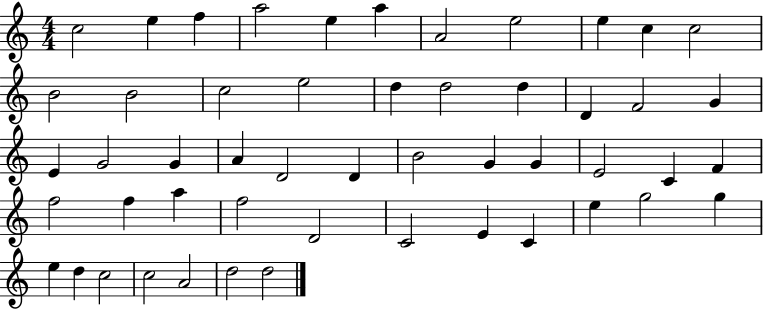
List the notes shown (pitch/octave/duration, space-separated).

C5/h E5/q F5/q A5/h E5/q A5/q A4/h E5/h E5/q C5/q C5/h B4/h B4/h C5/h E5/h D5/q D5/h D5/q D4/q F4/h G4/q E4/q G4/h G4/q A4/q D4/h D4/q B4/h G4/q G4/q E4/h C4/q F4/q F5/h F5/q A5/q F5/h D4/h C4/h E4/q C4/q E5/q G5/h G5/q E5/q D5/q C5/h C5/h A4/h D5/h D5/h